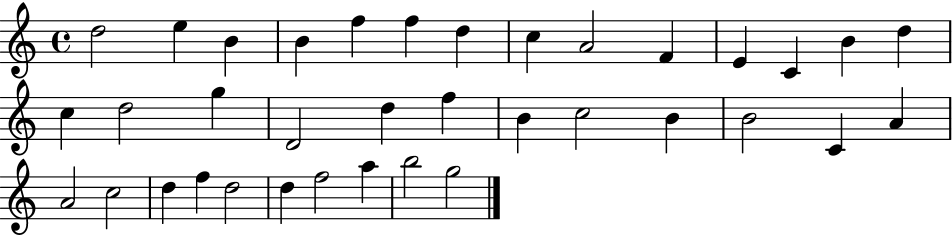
{
  \clef treble
  \time 4/4
  \defaultTimeSignature
  \key c \major
  d''2 e''4 b'4 | b'4 f''4 f''4 d''4 | c''4 a'2 f'4 | e'4 c'4 b'4 d''4 | \break c''4 d''2 g''4 | d'2 d''4 f''4 | b'4 c''2 b'4 | b'2 c'4 a'4 | \break a'2 c''2 | d''4 f''4 d''2 | d''4 f''2 a''4 | b''2 g''2 | \break \bar "|."
}